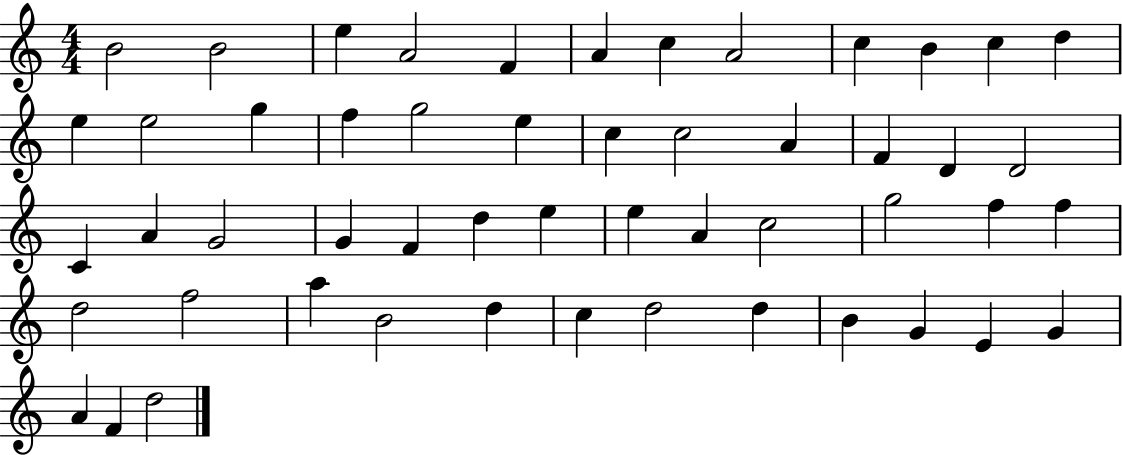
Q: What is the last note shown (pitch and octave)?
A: D5